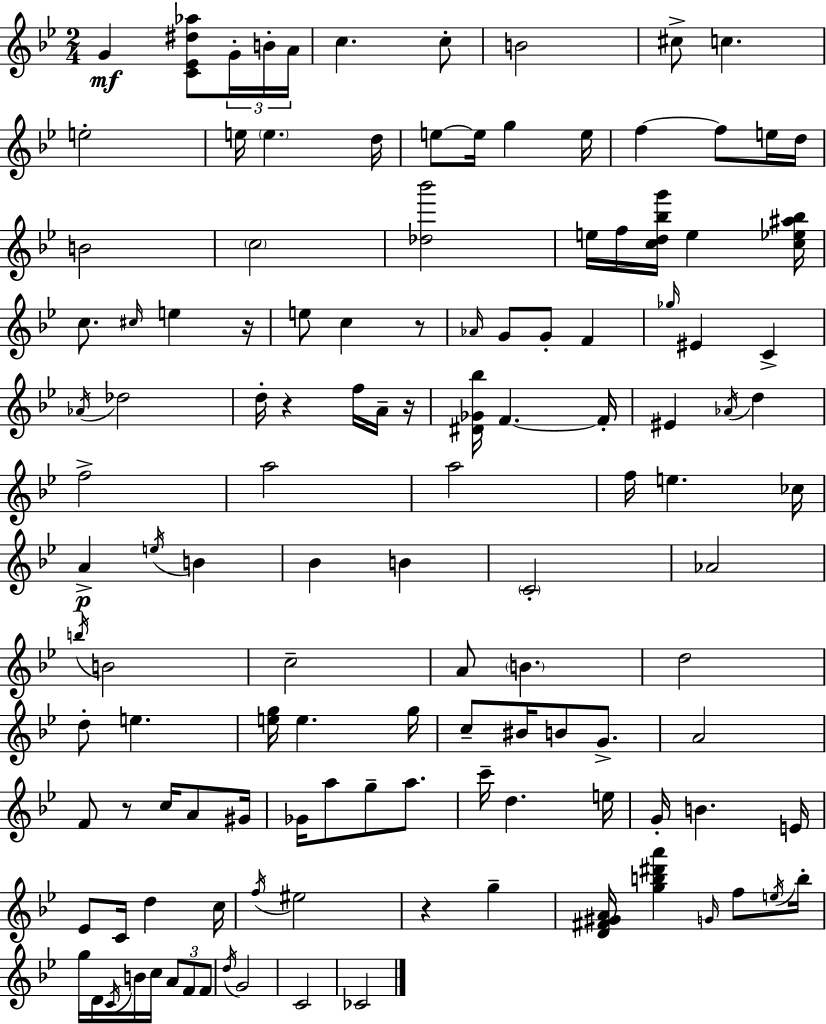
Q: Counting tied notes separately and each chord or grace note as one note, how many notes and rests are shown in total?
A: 127